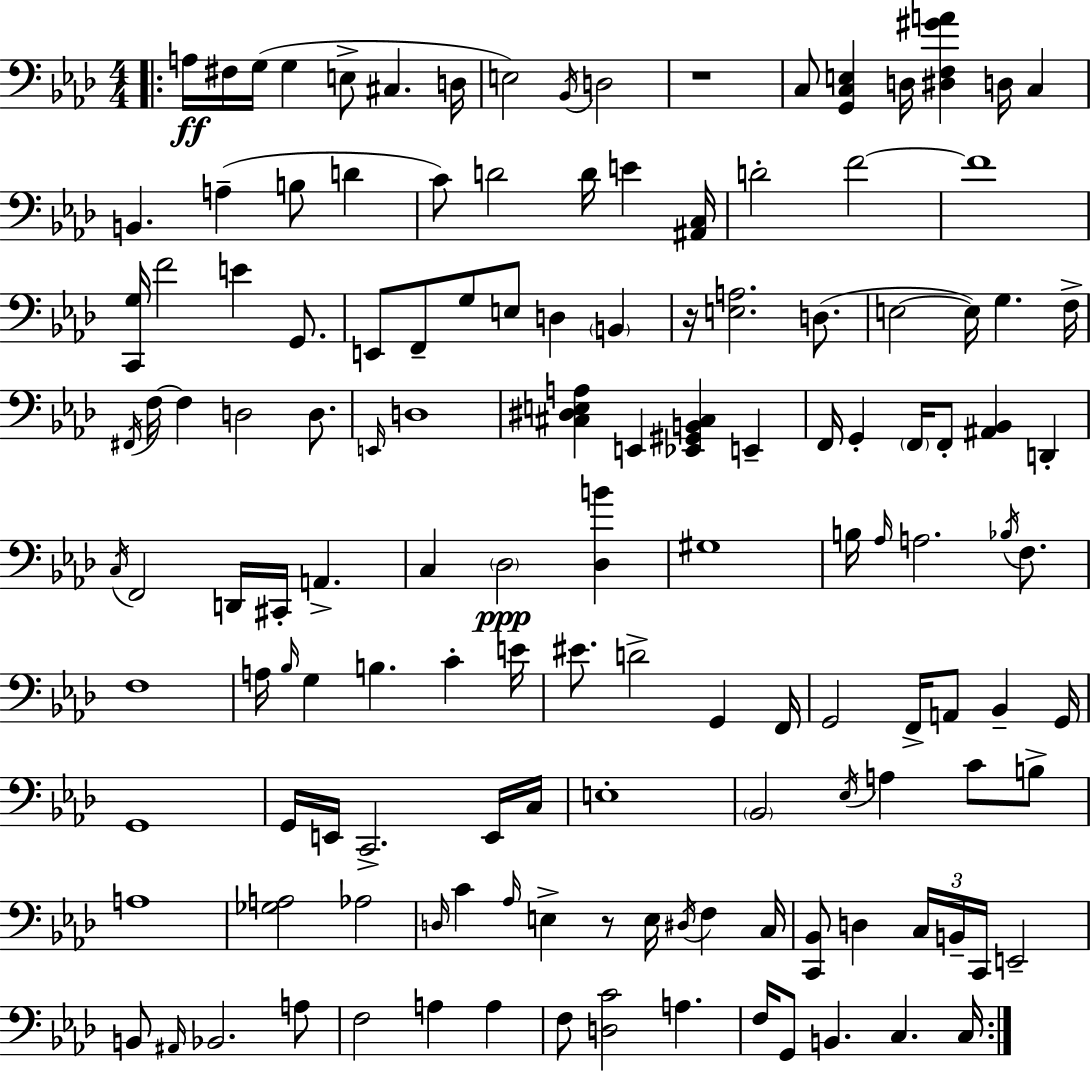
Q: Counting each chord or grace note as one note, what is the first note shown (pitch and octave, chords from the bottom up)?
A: A3